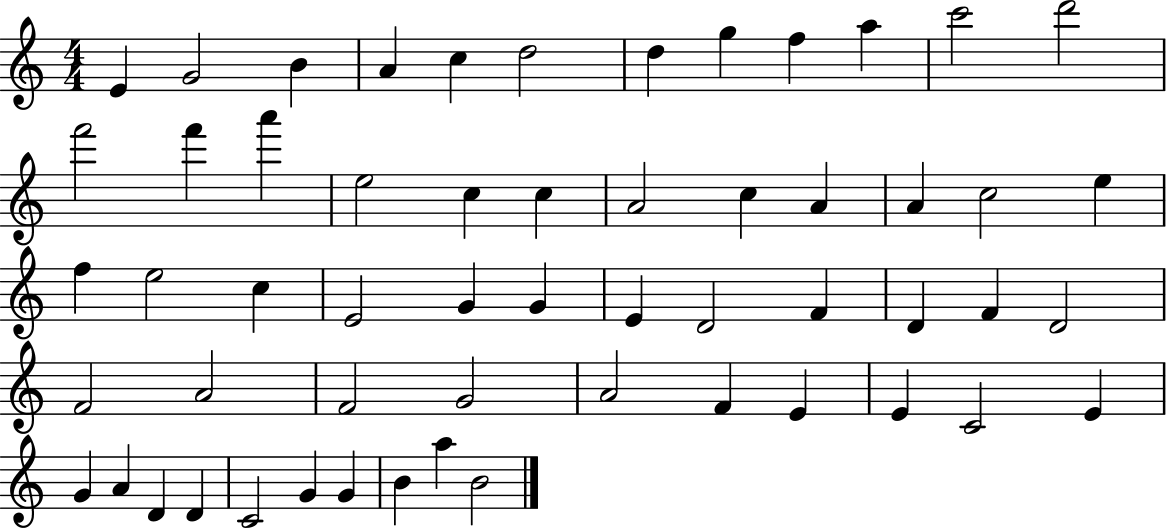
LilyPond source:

{
  \clef treble
  \numericTimeSignature
  \time 4/4
  \key c \major
  e'4 g'2 b'4 | a'4 c''4 d''2 | d''4 g''4 f''4 a''4 | c'''2 d'''2 | \break f'''2 f'''4 a'''4 | e''2 c''4 c''4 | a'2 c''4 a'4 | a'4 c''2 e''4 | \break f''4 e''2 c''4 | e'2 g'4 g'4 | e'4 d'2 f'4 | d'4 f'4 d'2 | \break f'2 a'2 | f'2 g'2 | a'2 f'4 e'4 | e'4 c'2 e'4 | \break g'4 a'4 d'4 d'4 | c'2 g'4 g'4 | b'4 a''4 b'2 | \bar "|."
}